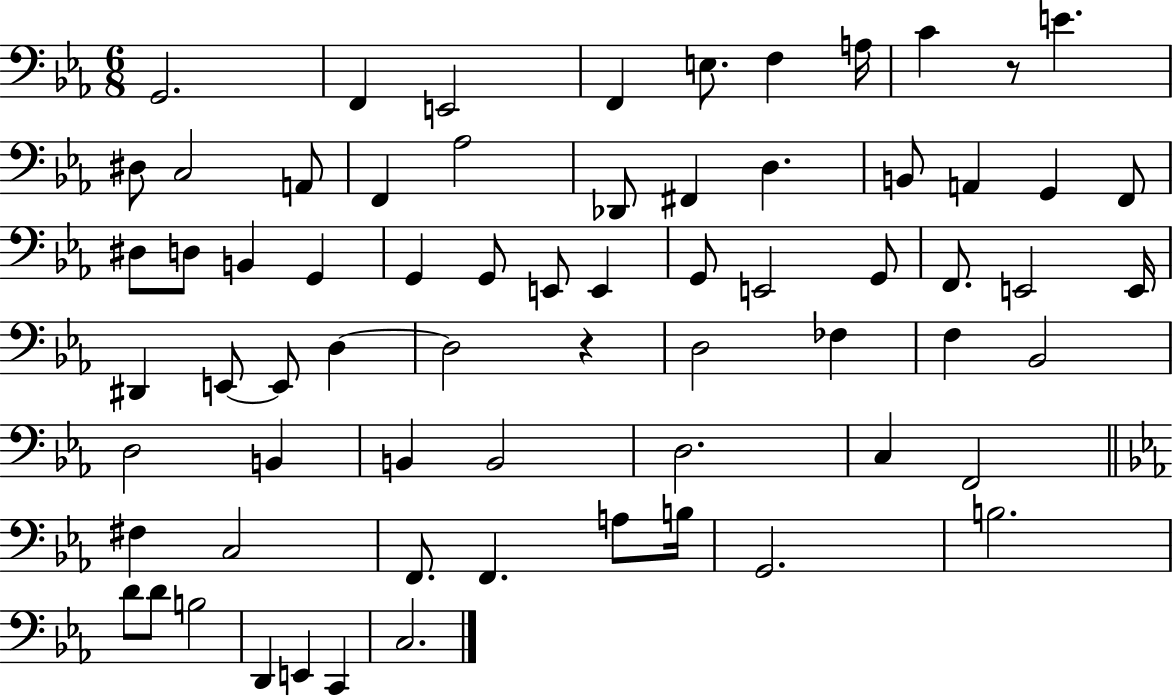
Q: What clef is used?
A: bass